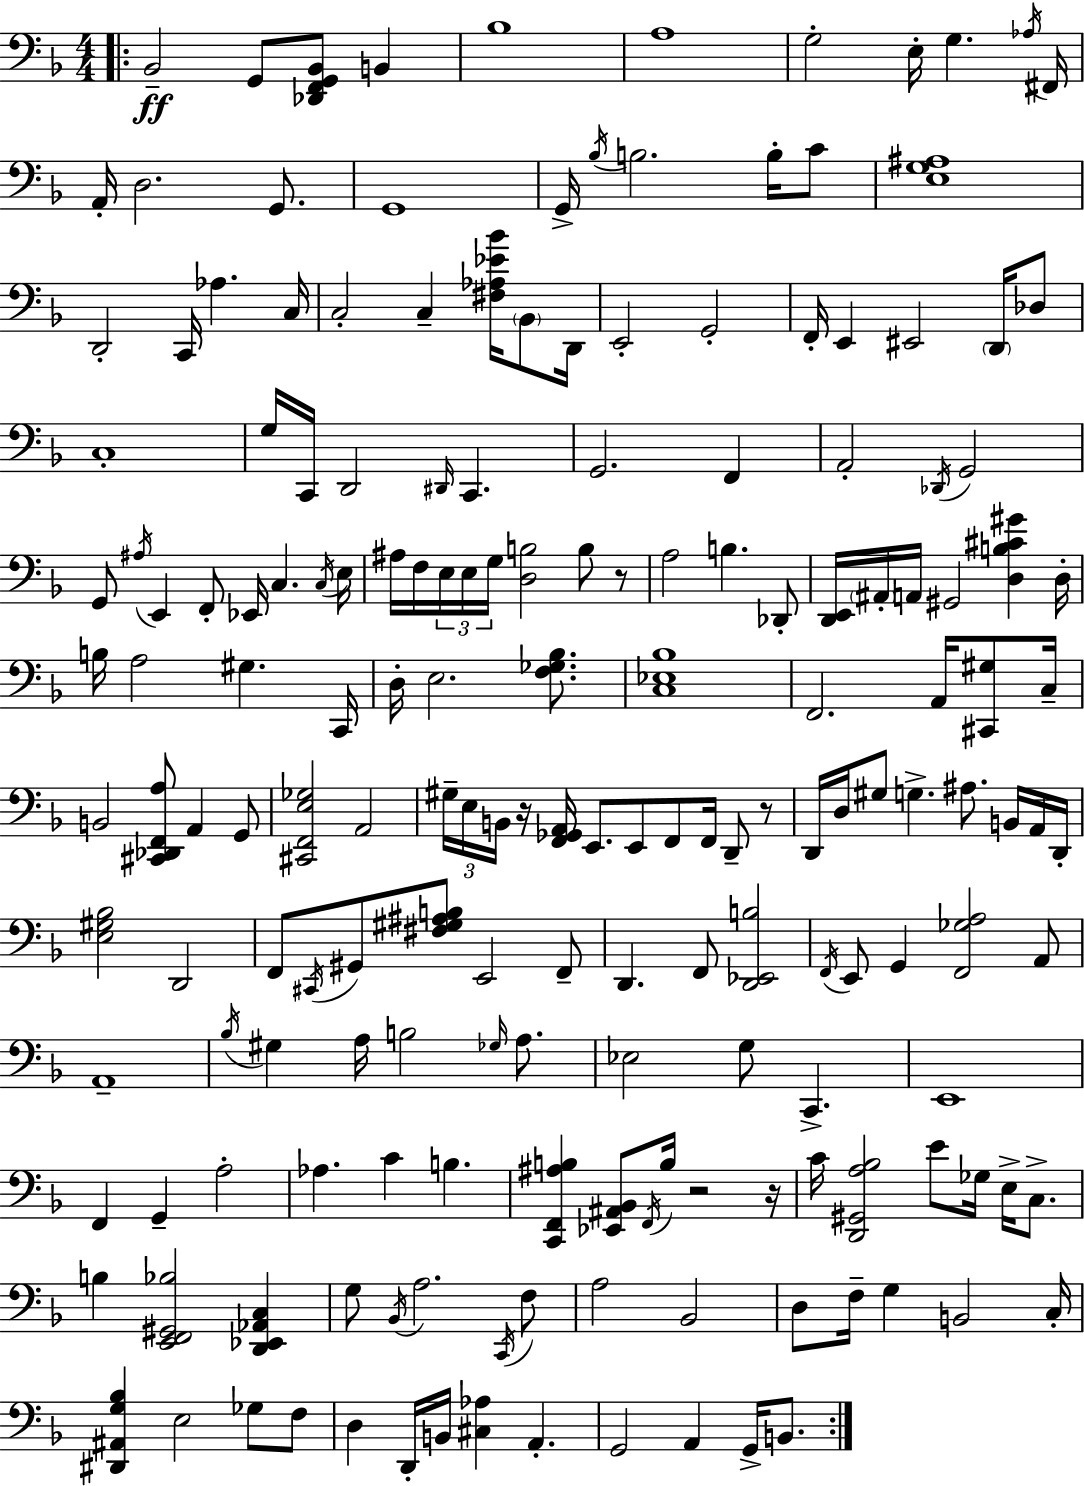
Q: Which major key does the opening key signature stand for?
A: F major